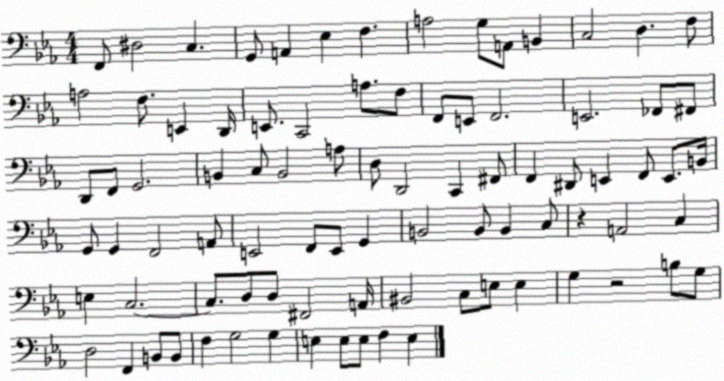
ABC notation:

X:1
T:
M:4/4
L:1/8
K:Eb clef=bass
F,, ^D,4 C,3 | G,, =A,,2 E,2 F,3 | =A,4 G, =A,, =B,,2 | C,4 D,3 F, |
=A,4 F,3/2 =E,,2 D,,/2 | =E,,3/2 C,,4 =A,3/2 F, | F,, =E,, F,,6 | =E,,6 _F,, ^F,, |
D,, F,, G,,6 | =B,,2 C, =B,,4 =A, | D, D,,4 C,,2 ^F,, | F,,2 ^D,, =E,,2 F,, =E,,3/2 =B,,/2 |
G,, G,,2 F,,4 =A,, | =E,,4 F,, =E,, G,,2 | =B,,4 =B,, =B,,2 C, | z2 =A,,4 C,2 |
=E,2 C,6- | C,3/2 D, D, ^F,,4 =A,,/2 | ^B,,4 C, =E, =E,2 | G,2 z4 =B, G, |
D,4 F,,2 =B,, =B,, | F,2 G,4 G,2 | =E,2 =E, =E, F,2 =E,2 |]